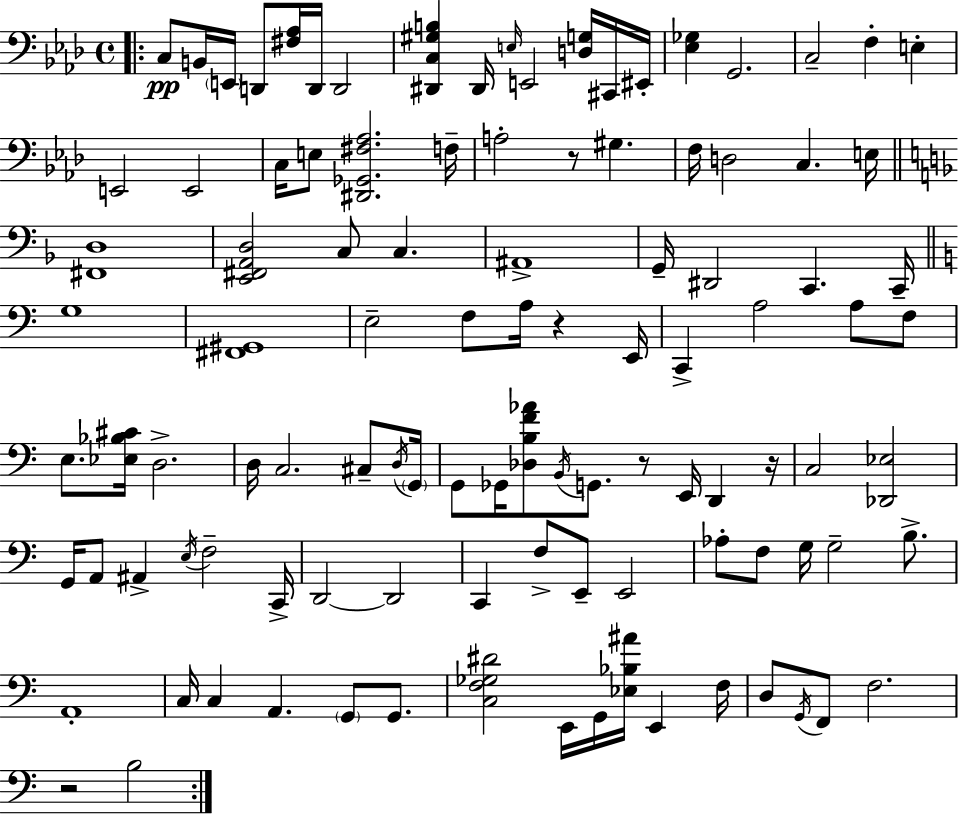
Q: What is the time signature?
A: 4/4